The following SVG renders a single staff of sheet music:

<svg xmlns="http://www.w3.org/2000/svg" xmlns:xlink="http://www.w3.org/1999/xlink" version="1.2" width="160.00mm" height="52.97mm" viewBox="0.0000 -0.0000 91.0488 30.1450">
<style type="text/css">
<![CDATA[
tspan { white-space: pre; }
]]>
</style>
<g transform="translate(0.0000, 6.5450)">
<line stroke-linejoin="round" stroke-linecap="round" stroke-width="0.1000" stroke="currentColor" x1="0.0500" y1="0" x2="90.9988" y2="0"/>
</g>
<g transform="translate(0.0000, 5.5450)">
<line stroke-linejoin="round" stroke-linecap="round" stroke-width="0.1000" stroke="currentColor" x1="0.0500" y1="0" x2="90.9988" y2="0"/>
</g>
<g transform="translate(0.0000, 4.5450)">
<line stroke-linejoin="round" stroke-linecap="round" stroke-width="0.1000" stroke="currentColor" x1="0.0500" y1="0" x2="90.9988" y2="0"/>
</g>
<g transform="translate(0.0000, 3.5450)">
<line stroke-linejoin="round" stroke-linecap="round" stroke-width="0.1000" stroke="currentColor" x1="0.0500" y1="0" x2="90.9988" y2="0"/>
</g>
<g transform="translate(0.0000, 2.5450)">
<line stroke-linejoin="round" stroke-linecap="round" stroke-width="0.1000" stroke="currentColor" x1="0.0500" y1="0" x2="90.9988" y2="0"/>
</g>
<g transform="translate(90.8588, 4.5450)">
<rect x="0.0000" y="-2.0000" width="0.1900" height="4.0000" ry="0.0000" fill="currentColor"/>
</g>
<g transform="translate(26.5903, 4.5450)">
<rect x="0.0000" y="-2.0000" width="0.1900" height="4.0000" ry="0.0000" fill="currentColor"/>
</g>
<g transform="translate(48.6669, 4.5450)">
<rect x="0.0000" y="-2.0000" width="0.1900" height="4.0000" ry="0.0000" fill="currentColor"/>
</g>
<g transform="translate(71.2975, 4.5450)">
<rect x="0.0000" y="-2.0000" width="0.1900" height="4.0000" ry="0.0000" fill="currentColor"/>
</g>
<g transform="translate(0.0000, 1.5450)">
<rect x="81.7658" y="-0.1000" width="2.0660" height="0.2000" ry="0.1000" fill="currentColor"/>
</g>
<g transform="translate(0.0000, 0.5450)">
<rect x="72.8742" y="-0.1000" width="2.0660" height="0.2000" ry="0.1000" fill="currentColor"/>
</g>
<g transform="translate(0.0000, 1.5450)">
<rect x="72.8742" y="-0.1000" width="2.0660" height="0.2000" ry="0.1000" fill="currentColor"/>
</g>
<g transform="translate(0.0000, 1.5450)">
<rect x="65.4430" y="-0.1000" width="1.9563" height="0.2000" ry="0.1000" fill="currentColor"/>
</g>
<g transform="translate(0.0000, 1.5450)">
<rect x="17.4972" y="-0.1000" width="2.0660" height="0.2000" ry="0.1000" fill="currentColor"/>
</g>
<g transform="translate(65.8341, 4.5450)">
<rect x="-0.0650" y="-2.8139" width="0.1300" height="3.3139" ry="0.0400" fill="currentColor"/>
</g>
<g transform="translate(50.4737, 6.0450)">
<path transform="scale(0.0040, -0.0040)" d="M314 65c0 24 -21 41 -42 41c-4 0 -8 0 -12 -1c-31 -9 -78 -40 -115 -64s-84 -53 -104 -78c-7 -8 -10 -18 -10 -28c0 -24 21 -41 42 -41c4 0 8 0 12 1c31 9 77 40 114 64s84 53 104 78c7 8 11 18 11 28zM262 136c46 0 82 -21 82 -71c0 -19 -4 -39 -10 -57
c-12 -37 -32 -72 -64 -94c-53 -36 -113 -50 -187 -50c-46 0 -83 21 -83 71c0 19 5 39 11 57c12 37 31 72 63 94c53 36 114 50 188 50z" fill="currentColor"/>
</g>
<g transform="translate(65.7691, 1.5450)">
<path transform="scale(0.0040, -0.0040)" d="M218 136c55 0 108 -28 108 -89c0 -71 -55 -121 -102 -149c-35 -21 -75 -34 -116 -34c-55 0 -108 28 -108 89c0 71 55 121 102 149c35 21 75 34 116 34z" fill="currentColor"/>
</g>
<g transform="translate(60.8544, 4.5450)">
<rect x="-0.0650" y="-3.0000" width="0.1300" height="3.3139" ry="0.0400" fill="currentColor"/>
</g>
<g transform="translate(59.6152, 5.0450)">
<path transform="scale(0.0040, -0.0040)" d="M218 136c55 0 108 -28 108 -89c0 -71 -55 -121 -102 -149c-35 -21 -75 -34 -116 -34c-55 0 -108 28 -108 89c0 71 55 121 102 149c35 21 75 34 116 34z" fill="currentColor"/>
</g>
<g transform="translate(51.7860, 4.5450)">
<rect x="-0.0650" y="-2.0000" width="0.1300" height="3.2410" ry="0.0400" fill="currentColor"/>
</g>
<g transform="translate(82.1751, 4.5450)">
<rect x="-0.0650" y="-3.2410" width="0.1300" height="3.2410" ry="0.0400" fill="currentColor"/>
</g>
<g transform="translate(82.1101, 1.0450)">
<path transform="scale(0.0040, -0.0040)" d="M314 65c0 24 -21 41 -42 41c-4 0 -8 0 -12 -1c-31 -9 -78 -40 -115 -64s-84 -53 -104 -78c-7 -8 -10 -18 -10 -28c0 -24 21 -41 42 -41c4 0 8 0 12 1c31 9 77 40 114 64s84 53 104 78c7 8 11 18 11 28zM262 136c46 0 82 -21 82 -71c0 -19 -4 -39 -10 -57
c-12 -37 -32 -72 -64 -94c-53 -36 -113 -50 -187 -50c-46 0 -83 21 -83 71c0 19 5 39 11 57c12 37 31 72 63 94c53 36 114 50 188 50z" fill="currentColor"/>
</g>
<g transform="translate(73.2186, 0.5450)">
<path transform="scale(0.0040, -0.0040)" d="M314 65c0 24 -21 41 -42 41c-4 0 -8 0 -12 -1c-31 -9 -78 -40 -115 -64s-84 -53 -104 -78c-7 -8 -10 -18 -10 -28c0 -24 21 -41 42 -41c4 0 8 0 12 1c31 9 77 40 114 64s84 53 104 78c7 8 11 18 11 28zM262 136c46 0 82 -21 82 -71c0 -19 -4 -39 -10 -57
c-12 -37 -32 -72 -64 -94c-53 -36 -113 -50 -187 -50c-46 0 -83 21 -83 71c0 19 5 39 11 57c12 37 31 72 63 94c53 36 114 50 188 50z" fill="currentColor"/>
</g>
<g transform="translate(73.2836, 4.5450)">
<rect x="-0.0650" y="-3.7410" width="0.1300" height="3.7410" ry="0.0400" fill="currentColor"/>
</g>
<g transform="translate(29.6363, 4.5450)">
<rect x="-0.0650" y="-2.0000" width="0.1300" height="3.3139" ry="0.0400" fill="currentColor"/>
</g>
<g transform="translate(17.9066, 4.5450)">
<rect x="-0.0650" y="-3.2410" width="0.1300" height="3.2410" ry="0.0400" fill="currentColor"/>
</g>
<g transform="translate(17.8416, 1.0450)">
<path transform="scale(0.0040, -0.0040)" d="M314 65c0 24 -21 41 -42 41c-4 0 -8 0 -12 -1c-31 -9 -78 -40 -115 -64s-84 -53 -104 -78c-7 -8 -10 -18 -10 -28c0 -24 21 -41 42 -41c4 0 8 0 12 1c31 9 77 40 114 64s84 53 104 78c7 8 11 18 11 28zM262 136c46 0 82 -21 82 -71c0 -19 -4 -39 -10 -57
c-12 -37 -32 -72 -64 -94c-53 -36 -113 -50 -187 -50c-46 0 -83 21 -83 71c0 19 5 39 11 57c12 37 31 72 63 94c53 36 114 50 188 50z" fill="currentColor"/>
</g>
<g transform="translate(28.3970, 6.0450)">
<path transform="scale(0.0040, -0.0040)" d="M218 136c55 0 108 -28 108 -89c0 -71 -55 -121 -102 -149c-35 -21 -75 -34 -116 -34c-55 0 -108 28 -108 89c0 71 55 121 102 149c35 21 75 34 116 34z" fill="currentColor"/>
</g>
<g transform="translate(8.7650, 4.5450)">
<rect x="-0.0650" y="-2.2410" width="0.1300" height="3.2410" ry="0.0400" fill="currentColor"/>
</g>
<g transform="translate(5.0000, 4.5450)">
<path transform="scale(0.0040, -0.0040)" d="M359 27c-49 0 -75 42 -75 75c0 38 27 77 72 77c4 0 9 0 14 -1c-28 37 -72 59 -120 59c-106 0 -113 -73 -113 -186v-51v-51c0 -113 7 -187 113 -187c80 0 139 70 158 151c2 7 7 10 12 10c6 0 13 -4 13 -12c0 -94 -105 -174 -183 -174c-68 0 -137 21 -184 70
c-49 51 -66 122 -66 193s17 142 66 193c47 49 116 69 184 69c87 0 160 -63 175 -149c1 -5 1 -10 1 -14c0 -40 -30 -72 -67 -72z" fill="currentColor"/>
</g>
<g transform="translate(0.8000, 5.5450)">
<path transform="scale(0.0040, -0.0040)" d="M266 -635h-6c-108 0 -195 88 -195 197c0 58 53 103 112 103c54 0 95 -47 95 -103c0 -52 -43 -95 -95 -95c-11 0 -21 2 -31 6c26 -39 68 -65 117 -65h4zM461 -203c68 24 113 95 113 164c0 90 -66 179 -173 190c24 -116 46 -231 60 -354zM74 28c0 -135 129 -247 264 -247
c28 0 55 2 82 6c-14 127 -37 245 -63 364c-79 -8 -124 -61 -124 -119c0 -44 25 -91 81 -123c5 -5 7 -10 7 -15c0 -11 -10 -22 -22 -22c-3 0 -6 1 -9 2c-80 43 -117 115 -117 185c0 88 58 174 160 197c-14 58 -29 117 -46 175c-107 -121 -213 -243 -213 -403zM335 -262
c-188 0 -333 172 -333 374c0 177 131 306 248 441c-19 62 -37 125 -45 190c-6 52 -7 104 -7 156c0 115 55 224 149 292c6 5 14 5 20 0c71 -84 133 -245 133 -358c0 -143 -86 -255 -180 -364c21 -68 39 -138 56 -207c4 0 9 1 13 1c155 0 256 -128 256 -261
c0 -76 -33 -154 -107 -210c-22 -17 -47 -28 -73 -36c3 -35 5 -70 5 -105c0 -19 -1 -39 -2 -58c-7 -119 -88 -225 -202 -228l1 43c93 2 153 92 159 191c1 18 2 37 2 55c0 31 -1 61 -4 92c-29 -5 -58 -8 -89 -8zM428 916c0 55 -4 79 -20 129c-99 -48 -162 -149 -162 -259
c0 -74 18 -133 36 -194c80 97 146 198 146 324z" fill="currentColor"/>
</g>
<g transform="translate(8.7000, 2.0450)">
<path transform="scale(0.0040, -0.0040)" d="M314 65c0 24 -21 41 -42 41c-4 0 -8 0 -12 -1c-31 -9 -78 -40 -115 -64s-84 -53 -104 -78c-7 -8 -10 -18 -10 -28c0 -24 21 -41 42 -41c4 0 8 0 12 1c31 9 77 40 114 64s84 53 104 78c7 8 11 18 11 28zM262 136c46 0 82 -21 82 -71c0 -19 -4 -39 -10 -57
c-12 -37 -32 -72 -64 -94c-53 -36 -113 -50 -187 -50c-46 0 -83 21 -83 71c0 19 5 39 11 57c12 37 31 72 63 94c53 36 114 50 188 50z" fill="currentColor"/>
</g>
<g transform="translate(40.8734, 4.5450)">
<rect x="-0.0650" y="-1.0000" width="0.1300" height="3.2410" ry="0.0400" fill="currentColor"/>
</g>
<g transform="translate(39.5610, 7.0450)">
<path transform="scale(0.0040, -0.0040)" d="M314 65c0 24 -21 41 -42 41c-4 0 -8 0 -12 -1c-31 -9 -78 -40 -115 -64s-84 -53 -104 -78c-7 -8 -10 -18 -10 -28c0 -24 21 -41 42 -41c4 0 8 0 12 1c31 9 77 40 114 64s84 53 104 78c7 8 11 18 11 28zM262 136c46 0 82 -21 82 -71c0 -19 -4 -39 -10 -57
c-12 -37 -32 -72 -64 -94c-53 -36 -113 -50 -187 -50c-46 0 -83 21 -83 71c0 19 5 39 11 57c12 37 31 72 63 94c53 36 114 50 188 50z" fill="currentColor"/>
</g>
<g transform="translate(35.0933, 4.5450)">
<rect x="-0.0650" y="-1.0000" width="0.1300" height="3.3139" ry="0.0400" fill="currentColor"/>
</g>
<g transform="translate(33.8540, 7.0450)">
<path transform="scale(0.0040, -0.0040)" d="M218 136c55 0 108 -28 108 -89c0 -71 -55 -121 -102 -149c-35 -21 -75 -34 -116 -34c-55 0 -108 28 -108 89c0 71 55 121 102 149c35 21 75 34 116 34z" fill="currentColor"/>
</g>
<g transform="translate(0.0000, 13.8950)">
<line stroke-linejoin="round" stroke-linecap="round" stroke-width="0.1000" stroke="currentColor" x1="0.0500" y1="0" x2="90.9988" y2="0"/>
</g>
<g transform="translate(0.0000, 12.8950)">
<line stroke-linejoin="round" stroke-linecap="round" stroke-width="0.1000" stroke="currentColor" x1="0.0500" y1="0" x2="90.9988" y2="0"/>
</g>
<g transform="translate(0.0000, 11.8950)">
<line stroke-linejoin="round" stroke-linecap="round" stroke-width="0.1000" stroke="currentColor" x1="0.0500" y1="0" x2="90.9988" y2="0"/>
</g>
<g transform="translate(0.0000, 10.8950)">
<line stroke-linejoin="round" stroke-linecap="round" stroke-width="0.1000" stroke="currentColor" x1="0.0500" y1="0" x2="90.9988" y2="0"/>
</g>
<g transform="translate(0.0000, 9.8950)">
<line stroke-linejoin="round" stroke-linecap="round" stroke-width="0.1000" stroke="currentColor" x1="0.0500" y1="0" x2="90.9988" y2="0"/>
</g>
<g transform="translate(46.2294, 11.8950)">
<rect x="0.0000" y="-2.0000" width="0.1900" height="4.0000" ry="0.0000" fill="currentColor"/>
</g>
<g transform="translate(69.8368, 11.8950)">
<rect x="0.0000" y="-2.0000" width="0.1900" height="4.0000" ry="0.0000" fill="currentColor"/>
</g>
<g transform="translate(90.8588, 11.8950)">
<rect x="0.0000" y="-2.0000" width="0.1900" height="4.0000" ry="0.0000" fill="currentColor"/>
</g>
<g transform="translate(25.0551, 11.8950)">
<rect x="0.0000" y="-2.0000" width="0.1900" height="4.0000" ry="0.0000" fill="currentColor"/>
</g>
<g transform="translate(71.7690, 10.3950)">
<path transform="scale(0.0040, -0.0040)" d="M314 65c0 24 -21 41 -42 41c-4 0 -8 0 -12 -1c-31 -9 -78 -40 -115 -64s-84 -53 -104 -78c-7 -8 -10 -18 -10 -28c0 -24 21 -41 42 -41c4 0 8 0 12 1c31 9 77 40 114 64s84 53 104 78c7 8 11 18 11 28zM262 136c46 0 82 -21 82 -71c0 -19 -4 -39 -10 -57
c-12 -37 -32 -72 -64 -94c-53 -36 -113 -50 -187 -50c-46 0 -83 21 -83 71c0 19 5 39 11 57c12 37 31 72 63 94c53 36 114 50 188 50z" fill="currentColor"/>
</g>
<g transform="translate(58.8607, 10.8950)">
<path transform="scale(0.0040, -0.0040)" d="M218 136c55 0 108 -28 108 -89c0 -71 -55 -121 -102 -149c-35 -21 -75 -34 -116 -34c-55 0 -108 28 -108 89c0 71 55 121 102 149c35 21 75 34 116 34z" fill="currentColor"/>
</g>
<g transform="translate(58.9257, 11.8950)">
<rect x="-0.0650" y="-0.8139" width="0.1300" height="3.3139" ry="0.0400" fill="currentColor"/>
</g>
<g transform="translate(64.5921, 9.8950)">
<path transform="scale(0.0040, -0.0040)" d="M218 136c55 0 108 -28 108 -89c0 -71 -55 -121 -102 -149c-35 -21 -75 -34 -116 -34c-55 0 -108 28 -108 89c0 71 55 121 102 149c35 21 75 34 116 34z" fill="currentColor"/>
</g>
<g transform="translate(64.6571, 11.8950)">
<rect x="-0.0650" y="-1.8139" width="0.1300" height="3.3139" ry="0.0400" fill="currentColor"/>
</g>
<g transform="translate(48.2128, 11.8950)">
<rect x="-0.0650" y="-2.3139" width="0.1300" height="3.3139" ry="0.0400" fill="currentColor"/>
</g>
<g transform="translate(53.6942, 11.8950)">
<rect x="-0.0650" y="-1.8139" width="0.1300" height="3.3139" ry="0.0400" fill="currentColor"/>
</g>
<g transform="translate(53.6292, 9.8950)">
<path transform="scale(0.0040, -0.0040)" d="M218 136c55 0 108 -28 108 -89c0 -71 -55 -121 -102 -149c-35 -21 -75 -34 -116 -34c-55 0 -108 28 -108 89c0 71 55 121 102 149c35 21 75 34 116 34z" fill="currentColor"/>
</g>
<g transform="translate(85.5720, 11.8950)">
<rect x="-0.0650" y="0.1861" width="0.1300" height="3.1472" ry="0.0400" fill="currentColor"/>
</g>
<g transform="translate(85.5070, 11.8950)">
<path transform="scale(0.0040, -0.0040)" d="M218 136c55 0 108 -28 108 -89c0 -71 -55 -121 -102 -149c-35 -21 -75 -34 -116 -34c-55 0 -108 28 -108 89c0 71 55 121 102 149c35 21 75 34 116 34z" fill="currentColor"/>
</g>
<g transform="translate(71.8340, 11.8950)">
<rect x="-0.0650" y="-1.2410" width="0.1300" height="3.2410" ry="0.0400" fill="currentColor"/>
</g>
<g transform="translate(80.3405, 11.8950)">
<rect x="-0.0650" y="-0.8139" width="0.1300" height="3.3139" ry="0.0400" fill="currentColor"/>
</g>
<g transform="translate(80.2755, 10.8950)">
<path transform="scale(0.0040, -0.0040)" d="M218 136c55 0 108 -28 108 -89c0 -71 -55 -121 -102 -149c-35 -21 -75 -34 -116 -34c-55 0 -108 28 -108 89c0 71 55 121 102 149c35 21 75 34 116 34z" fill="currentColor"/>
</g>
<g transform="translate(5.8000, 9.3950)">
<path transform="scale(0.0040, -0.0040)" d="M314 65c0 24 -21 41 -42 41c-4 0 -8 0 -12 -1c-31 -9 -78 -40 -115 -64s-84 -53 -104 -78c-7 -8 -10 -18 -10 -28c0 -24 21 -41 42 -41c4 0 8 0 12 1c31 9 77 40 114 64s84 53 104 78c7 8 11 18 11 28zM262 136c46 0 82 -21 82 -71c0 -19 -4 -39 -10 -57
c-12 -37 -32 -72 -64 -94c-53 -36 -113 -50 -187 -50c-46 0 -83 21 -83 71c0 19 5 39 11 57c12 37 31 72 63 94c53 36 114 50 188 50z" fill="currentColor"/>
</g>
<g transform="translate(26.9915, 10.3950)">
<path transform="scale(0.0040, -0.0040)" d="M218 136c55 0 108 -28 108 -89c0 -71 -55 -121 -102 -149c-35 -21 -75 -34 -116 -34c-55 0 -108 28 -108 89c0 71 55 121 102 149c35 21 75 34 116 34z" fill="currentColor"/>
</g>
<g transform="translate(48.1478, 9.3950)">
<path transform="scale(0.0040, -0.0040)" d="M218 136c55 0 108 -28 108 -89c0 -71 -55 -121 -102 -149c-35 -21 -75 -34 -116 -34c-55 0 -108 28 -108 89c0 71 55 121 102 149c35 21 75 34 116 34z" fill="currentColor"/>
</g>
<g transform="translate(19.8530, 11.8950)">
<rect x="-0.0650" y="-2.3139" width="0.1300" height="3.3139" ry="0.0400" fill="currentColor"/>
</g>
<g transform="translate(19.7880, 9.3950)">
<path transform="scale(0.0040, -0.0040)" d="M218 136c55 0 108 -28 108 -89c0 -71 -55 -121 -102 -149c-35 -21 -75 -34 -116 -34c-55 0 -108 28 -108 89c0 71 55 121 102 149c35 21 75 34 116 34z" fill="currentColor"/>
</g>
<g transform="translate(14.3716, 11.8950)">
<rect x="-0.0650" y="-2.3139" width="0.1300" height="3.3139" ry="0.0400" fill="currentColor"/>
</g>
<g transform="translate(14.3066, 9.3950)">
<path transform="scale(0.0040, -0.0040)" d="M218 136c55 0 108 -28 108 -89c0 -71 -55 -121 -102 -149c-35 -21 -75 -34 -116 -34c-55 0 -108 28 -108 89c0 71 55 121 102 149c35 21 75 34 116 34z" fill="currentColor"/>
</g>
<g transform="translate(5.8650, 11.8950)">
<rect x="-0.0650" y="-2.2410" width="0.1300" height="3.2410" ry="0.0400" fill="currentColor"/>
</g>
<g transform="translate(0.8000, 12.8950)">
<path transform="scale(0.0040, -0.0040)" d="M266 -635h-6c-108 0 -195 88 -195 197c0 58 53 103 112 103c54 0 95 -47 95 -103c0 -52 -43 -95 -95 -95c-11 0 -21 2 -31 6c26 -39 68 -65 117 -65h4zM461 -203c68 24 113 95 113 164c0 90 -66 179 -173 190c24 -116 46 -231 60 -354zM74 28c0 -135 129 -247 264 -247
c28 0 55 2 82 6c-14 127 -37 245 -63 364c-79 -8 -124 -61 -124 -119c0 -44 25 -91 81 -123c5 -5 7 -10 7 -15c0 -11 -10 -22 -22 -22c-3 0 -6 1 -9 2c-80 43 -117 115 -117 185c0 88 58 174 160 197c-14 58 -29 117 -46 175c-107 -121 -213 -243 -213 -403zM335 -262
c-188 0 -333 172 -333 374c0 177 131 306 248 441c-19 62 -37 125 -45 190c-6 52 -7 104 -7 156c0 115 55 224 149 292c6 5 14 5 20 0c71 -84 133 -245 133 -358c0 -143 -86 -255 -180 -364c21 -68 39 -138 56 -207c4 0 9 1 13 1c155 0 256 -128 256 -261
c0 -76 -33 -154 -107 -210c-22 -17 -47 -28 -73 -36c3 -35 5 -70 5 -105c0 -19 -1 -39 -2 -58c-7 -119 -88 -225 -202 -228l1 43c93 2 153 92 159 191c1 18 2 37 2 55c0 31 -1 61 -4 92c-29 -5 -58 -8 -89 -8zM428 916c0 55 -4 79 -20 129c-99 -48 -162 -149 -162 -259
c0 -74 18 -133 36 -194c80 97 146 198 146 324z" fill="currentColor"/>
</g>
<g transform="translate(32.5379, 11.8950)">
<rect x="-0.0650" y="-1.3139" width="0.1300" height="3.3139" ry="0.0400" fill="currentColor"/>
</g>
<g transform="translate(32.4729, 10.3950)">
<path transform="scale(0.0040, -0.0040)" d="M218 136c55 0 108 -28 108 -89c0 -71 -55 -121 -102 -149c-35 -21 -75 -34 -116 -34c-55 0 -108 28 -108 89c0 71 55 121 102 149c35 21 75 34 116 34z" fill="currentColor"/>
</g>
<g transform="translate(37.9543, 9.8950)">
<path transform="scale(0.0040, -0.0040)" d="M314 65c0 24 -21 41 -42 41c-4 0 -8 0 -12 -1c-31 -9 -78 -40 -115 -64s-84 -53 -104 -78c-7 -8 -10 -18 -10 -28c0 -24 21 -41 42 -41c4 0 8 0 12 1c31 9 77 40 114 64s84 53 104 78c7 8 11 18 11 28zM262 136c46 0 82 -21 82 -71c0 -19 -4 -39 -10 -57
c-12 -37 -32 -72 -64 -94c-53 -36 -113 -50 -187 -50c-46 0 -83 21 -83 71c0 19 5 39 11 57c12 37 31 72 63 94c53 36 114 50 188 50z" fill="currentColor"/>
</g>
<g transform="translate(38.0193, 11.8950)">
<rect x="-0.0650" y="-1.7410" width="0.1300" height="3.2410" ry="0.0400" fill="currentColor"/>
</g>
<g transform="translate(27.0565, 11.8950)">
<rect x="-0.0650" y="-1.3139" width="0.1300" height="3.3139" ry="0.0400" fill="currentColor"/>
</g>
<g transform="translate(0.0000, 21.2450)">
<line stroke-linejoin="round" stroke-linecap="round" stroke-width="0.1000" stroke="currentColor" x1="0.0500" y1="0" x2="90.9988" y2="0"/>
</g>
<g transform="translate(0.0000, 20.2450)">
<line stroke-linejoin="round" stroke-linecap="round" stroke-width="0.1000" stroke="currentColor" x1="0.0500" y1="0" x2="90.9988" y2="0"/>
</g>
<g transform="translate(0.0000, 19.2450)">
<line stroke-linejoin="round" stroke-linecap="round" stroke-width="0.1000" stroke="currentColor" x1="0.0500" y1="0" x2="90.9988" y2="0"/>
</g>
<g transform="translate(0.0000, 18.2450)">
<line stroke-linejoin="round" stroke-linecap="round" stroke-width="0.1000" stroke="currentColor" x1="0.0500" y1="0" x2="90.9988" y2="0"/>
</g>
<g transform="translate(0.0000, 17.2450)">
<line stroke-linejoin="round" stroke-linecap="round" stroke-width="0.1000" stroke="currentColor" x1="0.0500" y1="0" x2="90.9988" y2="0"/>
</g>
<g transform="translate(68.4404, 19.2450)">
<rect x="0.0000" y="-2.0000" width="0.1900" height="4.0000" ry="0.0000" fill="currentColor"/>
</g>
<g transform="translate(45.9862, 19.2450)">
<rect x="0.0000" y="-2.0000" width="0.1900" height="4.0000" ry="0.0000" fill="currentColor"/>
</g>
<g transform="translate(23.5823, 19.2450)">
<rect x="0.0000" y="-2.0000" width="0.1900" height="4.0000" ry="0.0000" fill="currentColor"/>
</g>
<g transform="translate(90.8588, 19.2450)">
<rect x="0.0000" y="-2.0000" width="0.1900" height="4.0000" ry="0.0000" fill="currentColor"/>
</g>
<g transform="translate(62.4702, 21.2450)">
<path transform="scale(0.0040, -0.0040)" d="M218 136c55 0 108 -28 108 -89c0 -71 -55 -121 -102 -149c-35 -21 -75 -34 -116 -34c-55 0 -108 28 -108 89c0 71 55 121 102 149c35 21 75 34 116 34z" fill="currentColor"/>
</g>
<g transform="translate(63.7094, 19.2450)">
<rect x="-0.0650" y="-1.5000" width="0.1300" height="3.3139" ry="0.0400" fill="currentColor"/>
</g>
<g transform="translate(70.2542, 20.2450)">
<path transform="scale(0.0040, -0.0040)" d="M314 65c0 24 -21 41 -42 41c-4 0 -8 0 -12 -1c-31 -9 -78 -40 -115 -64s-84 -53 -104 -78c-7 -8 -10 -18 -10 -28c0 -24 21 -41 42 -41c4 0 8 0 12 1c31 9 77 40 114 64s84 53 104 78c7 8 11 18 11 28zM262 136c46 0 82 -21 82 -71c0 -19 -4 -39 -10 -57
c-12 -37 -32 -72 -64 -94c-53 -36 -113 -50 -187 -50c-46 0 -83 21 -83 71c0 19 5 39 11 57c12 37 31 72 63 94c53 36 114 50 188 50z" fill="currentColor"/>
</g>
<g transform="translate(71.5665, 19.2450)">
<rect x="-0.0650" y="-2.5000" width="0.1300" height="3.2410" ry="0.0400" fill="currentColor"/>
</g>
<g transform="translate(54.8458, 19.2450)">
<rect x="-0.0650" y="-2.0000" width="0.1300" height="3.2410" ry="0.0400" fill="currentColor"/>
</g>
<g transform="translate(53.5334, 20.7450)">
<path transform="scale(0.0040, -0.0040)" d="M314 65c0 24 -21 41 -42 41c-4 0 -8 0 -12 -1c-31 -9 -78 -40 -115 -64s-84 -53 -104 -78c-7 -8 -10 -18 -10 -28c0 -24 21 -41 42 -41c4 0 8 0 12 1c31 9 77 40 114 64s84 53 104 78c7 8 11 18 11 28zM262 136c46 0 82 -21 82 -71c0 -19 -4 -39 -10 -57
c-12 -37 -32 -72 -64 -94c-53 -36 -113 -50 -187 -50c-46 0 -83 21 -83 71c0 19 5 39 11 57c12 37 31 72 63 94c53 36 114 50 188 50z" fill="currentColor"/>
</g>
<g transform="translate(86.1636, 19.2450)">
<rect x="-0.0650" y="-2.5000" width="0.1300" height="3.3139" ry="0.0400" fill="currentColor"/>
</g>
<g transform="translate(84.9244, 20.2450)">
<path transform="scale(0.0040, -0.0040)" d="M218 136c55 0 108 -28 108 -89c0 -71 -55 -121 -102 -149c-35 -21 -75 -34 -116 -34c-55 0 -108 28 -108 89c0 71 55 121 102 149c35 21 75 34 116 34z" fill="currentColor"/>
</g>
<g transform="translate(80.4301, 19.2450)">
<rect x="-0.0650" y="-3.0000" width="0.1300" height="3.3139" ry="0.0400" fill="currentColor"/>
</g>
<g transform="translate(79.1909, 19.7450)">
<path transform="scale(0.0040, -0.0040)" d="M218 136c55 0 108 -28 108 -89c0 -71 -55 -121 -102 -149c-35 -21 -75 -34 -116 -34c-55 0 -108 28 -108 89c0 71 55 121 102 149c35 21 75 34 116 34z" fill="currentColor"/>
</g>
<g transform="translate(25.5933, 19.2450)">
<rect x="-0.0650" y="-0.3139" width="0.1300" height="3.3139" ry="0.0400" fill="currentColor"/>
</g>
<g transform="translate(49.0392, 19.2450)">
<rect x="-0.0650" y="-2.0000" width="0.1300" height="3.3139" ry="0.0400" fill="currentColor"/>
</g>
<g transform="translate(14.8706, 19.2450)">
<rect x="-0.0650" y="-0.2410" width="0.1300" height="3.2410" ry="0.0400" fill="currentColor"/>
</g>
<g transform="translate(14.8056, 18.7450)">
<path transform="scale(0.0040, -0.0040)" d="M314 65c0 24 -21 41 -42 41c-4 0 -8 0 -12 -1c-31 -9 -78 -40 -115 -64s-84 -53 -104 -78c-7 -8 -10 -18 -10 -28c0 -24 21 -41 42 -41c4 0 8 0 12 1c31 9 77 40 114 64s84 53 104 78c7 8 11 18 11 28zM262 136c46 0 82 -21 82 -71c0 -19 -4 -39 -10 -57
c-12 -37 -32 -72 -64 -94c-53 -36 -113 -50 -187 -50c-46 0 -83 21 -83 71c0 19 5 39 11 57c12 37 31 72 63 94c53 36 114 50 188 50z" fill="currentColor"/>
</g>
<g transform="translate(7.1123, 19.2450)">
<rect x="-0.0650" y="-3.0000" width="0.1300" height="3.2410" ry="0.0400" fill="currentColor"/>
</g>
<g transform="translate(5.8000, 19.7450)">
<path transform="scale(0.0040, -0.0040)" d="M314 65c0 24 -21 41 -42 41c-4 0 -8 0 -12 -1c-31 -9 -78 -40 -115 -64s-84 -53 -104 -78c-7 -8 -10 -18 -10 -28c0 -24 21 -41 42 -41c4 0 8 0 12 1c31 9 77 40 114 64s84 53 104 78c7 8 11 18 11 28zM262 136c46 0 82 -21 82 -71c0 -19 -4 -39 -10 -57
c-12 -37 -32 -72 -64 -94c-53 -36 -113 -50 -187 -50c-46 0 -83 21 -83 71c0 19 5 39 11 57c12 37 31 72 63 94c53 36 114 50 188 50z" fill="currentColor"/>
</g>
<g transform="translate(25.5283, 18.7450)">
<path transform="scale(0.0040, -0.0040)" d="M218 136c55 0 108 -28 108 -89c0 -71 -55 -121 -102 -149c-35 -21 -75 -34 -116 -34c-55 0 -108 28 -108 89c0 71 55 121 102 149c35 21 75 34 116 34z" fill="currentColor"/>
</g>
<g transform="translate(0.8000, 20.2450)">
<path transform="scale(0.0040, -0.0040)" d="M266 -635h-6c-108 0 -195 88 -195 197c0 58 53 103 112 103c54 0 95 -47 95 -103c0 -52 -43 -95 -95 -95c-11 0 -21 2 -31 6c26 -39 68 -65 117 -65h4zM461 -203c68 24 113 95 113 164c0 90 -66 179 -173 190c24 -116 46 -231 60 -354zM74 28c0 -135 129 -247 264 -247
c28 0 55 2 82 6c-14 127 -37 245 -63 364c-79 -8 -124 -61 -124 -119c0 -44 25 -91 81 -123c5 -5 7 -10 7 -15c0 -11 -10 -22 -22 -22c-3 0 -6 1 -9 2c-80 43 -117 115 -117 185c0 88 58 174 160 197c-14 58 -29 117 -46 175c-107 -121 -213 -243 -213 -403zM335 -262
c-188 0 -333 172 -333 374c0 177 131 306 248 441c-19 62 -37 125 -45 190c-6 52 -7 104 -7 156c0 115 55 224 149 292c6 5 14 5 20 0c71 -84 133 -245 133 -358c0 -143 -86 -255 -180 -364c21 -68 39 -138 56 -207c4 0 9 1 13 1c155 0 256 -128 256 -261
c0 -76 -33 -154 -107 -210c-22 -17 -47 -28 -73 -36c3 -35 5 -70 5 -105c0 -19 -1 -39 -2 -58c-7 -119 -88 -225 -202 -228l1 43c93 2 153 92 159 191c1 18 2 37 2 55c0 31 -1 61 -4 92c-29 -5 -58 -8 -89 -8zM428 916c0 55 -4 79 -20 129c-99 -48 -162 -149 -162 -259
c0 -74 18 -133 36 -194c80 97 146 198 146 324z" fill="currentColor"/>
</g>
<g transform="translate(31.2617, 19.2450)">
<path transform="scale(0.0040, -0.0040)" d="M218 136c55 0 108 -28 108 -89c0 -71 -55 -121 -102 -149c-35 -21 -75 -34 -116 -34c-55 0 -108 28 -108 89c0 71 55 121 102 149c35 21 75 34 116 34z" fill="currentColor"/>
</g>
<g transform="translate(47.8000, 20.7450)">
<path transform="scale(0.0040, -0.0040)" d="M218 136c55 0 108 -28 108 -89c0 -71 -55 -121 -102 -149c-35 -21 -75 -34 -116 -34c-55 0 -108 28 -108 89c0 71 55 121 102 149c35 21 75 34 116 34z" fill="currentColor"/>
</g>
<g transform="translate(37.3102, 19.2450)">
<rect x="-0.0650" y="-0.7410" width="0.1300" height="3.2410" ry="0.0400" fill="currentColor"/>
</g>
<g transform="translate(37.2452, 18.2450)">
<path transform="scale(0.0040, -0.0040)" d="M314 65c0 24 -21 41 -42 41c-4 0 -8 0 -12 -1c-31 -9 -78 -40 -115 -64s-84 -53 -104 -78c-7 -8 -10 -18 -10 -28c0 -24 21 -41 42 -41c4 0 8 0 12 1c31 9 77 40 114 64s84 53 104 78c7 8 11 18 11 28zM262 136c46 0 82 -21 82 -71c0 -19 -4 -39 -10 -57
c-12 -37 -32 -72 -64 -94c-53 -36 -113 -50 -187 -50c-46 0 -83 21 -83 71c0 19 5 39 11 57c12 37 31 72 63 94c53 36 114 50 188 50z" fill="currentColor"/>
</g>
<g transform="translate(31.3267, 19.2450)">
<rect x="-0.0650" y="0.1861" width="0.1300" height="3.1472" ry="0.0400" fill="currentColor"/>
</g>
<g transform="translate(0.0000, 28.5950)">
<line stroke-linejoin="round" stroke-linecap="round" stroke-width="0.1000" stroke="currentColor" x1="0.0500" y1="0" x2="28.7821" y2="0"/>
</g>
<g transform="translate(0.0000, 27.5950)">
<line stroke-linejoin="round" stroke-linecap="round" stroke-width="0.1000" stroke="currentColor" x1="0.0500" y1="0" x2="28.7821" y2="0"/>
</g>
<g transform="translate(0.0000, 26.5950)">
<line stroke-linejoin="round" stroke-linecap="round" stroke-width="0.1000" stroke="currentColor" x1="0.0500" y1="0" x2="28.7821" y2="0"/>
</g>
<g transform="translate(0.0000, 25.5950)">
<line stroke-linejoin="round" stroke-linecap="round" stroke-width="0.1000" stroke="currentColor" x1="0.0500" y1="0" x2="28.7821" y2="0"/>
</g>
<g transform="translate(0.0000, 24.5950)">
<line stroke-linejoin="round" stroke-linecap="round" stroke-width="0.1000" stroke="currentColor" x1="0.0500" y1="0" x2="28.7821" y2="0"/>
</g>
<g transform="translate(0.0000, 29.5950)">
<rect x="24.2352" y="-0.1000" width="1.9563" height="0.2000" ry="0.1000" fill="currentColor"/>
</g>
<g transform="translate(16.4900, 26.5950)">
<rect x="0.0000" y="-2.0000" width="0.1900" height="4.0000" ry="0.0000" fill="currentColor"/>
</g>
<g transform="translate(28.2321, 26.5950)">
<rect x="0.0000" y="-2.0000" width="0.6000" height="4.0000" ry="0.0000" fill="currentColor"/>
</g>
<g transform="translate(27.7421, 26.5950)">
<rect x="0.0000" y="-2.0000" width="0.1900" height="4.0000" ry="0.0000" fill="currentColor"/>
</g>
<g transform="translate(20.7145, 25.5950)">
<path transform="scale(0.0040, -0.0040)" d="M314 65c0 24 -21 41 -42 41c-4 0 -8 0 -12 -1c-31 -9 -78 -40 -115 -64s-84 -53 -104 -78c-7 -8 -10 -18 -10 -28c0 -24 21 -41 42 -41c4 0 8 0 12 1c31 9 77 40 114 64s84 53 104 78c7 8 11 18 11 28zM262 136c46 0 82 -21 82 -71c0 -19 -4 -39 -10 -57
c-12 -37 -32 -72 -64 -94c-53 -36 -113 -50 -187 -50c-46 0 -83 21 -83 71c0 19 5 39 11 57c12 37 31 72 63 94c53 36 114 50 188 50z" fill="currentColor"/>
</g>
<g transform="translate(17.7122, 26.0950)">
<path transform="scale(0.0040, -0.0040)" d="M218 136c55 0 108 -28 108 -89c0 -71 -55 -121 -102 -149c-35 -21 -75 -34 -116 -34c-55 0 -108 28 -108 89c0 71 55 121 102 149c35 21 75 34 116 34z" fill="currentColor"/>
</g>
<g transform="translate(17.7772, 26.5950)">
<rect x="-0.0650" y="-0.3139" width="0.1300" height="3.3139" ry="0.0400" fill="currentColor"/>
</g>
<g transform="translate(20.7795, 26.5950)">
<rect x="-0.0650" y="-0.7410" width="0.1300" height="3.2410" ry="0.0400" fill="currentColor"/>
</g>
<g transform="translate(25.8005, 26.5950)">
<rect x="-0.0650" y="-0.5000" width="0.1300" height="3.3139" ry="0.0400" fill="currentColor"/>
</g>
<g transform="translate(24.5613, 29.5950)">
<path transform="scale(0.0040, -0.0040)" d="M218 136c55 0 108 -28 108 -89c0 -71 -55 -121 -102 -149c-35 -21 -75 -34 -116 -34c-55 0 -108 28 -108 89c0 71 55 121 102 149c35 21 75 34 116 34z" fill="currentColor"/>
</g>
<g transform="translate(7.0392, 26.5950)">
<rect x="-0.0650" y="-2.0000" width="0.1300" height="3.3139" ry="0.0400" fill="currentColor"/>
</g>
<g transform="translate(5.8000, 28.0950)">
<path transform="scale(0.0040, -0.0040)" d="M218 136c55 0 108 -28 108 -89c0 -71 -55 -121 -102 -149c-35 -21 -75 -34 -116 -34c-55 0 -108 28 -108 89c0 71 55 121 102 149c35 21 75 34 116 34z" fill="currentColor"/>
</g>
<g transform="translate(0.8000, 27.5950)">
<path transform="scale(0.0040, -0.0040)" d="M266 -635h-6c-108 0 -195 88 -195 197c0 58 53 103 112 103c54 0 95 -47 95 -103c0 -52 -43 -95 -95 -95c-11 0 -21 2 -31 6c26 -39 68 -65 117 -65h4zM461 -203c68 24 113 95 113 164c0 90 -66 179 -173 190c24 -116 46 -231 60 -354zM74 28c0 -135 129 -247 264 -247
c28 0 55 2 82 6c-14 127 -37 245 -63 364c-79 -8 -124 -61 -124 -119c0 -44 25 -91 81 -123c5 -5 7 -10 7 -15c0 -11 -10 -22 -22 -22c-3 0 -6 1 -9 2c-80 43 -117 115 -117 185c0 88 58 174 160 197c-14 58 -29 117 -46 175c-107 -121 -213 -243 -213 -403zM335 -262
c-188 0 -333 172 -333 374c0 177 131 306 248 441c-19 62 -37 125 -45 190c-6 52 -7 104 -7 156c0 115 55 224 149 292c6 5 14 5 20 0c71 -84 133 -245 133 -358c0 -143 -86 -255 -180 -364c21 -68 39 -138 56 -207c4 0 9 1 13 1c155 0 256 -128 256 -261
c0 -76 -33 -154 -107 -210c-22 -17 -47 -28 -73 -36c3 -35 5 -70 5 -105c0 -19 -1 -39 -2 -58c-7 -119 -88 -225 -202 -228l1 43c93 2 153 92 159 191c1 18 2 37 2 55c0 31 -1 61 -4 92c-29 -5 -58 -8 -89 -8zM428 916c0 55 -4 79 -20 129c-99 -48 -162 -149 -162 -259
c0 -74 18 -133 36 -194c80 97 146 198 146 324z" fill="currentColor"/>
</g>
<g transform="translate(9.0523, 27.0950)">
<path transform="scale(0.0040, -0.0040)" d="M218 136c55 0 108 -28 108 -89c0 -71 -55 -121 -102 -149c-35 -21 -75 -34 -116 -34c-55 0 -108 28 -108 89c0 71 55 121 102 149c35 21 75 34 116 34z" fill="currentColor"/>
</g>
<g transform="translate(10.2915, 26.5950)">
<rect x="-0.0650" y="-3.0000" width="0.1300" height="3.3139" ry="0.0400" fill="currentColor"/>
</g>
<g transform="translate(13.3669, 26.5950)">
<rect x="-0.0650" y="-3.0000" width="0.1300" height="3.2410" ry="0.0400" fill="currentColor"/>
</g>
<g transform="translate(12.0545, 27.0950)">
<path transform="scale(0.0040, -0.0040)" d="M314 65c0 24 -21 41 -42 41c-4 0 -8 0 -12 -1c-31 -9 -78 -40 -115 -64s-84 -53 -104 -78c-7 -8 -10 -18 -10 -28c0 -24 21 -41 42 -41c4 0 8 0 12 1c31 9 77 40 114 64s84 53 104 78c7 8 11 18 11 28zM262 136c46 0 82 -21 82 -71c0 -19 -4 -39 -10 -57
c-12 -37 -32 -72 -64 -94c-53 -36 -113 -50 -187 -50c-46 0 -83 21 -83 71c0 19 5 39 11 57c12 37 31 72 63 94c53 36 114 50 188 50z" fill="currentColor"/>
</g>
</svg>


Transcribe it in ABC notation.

X:1
T:
M:C
L:1/8
K:C
g4 b4 | F2 D2 D4 | F4 A2 a2 | c'4 b4 |
g4 g2 g2 | e2 e2 f4 | g2 f2 d2 f2 | e4 d2 B2 |
A4 c4 | c2 B2 d4 | F2 F4 E2 | G4 A2 G2 |
F2 A2 A4 | c2 d4 C2 |]